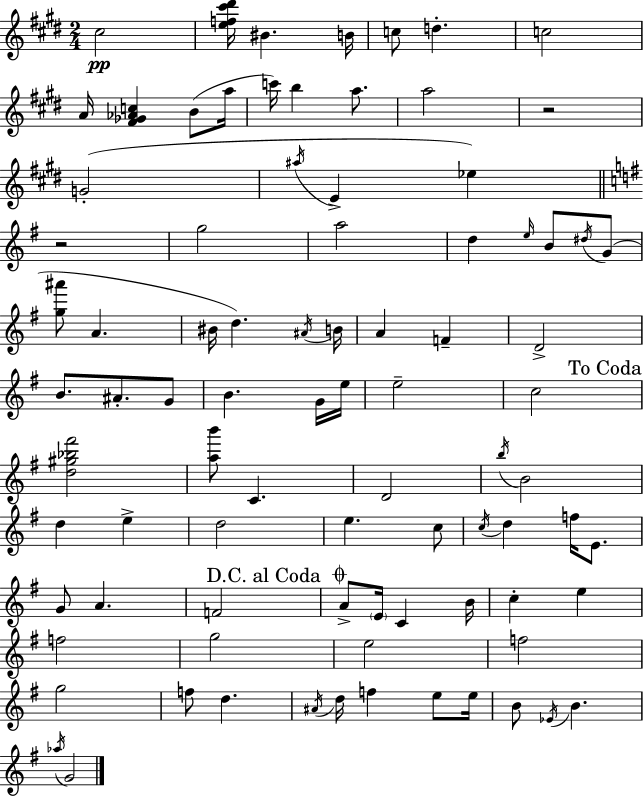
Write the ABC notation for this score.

X:1
T:
M:2/4
L:1/8
K:E
!pp!c4 | [e=fc'd']/2 ^B3 =B/2 | =c .=d3 | =c4 |
A/2 [F_G_A=c]2 (B =a/2 | =c'/2) b2 a3/2 | a4 | z4 |
(.=G4 | {/^a/2} !accent!E2 _e2) ||
K:Em
z4 | g4 | a4 | d2 {e/2} B {/^d/2} (G |
[g^a'] =A3 | ^B/2 d3) {/^A/2} =B/2 | A2 !tenuto!=F2 | !accent!D4 |
B3/2 .^A3/2 G | B3 G/2 e/2 | !tenuto!e4 | c4 "^To Coda"|
[d^g_bf']4 | [ab'] C3 | D4 | {/b/2} B4 |
d2 !accent!e2 | d4 | e3 c | {/c/2} d2 =f/2 E3/2 |
G A3 | =F4 "^D.C. al Coda"| !coda!!accent!A E/2 C2 B/2 | .c2 e2 |
=f4 | g4 | e4 | =f4 |
g4 | =f d3 | {/^A/2} d/2 =f2 e e/2 | B {/_E/2} B3 |
{/_a/2} G4 |]